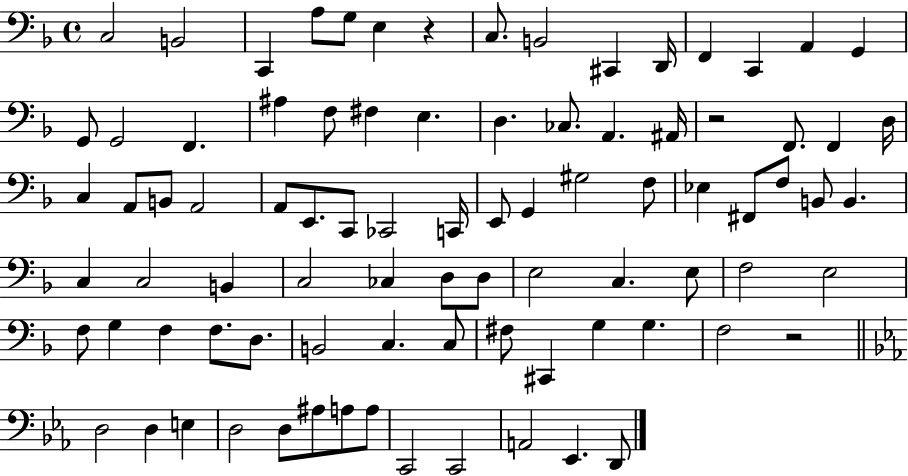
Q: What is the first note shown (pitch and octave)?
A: C3